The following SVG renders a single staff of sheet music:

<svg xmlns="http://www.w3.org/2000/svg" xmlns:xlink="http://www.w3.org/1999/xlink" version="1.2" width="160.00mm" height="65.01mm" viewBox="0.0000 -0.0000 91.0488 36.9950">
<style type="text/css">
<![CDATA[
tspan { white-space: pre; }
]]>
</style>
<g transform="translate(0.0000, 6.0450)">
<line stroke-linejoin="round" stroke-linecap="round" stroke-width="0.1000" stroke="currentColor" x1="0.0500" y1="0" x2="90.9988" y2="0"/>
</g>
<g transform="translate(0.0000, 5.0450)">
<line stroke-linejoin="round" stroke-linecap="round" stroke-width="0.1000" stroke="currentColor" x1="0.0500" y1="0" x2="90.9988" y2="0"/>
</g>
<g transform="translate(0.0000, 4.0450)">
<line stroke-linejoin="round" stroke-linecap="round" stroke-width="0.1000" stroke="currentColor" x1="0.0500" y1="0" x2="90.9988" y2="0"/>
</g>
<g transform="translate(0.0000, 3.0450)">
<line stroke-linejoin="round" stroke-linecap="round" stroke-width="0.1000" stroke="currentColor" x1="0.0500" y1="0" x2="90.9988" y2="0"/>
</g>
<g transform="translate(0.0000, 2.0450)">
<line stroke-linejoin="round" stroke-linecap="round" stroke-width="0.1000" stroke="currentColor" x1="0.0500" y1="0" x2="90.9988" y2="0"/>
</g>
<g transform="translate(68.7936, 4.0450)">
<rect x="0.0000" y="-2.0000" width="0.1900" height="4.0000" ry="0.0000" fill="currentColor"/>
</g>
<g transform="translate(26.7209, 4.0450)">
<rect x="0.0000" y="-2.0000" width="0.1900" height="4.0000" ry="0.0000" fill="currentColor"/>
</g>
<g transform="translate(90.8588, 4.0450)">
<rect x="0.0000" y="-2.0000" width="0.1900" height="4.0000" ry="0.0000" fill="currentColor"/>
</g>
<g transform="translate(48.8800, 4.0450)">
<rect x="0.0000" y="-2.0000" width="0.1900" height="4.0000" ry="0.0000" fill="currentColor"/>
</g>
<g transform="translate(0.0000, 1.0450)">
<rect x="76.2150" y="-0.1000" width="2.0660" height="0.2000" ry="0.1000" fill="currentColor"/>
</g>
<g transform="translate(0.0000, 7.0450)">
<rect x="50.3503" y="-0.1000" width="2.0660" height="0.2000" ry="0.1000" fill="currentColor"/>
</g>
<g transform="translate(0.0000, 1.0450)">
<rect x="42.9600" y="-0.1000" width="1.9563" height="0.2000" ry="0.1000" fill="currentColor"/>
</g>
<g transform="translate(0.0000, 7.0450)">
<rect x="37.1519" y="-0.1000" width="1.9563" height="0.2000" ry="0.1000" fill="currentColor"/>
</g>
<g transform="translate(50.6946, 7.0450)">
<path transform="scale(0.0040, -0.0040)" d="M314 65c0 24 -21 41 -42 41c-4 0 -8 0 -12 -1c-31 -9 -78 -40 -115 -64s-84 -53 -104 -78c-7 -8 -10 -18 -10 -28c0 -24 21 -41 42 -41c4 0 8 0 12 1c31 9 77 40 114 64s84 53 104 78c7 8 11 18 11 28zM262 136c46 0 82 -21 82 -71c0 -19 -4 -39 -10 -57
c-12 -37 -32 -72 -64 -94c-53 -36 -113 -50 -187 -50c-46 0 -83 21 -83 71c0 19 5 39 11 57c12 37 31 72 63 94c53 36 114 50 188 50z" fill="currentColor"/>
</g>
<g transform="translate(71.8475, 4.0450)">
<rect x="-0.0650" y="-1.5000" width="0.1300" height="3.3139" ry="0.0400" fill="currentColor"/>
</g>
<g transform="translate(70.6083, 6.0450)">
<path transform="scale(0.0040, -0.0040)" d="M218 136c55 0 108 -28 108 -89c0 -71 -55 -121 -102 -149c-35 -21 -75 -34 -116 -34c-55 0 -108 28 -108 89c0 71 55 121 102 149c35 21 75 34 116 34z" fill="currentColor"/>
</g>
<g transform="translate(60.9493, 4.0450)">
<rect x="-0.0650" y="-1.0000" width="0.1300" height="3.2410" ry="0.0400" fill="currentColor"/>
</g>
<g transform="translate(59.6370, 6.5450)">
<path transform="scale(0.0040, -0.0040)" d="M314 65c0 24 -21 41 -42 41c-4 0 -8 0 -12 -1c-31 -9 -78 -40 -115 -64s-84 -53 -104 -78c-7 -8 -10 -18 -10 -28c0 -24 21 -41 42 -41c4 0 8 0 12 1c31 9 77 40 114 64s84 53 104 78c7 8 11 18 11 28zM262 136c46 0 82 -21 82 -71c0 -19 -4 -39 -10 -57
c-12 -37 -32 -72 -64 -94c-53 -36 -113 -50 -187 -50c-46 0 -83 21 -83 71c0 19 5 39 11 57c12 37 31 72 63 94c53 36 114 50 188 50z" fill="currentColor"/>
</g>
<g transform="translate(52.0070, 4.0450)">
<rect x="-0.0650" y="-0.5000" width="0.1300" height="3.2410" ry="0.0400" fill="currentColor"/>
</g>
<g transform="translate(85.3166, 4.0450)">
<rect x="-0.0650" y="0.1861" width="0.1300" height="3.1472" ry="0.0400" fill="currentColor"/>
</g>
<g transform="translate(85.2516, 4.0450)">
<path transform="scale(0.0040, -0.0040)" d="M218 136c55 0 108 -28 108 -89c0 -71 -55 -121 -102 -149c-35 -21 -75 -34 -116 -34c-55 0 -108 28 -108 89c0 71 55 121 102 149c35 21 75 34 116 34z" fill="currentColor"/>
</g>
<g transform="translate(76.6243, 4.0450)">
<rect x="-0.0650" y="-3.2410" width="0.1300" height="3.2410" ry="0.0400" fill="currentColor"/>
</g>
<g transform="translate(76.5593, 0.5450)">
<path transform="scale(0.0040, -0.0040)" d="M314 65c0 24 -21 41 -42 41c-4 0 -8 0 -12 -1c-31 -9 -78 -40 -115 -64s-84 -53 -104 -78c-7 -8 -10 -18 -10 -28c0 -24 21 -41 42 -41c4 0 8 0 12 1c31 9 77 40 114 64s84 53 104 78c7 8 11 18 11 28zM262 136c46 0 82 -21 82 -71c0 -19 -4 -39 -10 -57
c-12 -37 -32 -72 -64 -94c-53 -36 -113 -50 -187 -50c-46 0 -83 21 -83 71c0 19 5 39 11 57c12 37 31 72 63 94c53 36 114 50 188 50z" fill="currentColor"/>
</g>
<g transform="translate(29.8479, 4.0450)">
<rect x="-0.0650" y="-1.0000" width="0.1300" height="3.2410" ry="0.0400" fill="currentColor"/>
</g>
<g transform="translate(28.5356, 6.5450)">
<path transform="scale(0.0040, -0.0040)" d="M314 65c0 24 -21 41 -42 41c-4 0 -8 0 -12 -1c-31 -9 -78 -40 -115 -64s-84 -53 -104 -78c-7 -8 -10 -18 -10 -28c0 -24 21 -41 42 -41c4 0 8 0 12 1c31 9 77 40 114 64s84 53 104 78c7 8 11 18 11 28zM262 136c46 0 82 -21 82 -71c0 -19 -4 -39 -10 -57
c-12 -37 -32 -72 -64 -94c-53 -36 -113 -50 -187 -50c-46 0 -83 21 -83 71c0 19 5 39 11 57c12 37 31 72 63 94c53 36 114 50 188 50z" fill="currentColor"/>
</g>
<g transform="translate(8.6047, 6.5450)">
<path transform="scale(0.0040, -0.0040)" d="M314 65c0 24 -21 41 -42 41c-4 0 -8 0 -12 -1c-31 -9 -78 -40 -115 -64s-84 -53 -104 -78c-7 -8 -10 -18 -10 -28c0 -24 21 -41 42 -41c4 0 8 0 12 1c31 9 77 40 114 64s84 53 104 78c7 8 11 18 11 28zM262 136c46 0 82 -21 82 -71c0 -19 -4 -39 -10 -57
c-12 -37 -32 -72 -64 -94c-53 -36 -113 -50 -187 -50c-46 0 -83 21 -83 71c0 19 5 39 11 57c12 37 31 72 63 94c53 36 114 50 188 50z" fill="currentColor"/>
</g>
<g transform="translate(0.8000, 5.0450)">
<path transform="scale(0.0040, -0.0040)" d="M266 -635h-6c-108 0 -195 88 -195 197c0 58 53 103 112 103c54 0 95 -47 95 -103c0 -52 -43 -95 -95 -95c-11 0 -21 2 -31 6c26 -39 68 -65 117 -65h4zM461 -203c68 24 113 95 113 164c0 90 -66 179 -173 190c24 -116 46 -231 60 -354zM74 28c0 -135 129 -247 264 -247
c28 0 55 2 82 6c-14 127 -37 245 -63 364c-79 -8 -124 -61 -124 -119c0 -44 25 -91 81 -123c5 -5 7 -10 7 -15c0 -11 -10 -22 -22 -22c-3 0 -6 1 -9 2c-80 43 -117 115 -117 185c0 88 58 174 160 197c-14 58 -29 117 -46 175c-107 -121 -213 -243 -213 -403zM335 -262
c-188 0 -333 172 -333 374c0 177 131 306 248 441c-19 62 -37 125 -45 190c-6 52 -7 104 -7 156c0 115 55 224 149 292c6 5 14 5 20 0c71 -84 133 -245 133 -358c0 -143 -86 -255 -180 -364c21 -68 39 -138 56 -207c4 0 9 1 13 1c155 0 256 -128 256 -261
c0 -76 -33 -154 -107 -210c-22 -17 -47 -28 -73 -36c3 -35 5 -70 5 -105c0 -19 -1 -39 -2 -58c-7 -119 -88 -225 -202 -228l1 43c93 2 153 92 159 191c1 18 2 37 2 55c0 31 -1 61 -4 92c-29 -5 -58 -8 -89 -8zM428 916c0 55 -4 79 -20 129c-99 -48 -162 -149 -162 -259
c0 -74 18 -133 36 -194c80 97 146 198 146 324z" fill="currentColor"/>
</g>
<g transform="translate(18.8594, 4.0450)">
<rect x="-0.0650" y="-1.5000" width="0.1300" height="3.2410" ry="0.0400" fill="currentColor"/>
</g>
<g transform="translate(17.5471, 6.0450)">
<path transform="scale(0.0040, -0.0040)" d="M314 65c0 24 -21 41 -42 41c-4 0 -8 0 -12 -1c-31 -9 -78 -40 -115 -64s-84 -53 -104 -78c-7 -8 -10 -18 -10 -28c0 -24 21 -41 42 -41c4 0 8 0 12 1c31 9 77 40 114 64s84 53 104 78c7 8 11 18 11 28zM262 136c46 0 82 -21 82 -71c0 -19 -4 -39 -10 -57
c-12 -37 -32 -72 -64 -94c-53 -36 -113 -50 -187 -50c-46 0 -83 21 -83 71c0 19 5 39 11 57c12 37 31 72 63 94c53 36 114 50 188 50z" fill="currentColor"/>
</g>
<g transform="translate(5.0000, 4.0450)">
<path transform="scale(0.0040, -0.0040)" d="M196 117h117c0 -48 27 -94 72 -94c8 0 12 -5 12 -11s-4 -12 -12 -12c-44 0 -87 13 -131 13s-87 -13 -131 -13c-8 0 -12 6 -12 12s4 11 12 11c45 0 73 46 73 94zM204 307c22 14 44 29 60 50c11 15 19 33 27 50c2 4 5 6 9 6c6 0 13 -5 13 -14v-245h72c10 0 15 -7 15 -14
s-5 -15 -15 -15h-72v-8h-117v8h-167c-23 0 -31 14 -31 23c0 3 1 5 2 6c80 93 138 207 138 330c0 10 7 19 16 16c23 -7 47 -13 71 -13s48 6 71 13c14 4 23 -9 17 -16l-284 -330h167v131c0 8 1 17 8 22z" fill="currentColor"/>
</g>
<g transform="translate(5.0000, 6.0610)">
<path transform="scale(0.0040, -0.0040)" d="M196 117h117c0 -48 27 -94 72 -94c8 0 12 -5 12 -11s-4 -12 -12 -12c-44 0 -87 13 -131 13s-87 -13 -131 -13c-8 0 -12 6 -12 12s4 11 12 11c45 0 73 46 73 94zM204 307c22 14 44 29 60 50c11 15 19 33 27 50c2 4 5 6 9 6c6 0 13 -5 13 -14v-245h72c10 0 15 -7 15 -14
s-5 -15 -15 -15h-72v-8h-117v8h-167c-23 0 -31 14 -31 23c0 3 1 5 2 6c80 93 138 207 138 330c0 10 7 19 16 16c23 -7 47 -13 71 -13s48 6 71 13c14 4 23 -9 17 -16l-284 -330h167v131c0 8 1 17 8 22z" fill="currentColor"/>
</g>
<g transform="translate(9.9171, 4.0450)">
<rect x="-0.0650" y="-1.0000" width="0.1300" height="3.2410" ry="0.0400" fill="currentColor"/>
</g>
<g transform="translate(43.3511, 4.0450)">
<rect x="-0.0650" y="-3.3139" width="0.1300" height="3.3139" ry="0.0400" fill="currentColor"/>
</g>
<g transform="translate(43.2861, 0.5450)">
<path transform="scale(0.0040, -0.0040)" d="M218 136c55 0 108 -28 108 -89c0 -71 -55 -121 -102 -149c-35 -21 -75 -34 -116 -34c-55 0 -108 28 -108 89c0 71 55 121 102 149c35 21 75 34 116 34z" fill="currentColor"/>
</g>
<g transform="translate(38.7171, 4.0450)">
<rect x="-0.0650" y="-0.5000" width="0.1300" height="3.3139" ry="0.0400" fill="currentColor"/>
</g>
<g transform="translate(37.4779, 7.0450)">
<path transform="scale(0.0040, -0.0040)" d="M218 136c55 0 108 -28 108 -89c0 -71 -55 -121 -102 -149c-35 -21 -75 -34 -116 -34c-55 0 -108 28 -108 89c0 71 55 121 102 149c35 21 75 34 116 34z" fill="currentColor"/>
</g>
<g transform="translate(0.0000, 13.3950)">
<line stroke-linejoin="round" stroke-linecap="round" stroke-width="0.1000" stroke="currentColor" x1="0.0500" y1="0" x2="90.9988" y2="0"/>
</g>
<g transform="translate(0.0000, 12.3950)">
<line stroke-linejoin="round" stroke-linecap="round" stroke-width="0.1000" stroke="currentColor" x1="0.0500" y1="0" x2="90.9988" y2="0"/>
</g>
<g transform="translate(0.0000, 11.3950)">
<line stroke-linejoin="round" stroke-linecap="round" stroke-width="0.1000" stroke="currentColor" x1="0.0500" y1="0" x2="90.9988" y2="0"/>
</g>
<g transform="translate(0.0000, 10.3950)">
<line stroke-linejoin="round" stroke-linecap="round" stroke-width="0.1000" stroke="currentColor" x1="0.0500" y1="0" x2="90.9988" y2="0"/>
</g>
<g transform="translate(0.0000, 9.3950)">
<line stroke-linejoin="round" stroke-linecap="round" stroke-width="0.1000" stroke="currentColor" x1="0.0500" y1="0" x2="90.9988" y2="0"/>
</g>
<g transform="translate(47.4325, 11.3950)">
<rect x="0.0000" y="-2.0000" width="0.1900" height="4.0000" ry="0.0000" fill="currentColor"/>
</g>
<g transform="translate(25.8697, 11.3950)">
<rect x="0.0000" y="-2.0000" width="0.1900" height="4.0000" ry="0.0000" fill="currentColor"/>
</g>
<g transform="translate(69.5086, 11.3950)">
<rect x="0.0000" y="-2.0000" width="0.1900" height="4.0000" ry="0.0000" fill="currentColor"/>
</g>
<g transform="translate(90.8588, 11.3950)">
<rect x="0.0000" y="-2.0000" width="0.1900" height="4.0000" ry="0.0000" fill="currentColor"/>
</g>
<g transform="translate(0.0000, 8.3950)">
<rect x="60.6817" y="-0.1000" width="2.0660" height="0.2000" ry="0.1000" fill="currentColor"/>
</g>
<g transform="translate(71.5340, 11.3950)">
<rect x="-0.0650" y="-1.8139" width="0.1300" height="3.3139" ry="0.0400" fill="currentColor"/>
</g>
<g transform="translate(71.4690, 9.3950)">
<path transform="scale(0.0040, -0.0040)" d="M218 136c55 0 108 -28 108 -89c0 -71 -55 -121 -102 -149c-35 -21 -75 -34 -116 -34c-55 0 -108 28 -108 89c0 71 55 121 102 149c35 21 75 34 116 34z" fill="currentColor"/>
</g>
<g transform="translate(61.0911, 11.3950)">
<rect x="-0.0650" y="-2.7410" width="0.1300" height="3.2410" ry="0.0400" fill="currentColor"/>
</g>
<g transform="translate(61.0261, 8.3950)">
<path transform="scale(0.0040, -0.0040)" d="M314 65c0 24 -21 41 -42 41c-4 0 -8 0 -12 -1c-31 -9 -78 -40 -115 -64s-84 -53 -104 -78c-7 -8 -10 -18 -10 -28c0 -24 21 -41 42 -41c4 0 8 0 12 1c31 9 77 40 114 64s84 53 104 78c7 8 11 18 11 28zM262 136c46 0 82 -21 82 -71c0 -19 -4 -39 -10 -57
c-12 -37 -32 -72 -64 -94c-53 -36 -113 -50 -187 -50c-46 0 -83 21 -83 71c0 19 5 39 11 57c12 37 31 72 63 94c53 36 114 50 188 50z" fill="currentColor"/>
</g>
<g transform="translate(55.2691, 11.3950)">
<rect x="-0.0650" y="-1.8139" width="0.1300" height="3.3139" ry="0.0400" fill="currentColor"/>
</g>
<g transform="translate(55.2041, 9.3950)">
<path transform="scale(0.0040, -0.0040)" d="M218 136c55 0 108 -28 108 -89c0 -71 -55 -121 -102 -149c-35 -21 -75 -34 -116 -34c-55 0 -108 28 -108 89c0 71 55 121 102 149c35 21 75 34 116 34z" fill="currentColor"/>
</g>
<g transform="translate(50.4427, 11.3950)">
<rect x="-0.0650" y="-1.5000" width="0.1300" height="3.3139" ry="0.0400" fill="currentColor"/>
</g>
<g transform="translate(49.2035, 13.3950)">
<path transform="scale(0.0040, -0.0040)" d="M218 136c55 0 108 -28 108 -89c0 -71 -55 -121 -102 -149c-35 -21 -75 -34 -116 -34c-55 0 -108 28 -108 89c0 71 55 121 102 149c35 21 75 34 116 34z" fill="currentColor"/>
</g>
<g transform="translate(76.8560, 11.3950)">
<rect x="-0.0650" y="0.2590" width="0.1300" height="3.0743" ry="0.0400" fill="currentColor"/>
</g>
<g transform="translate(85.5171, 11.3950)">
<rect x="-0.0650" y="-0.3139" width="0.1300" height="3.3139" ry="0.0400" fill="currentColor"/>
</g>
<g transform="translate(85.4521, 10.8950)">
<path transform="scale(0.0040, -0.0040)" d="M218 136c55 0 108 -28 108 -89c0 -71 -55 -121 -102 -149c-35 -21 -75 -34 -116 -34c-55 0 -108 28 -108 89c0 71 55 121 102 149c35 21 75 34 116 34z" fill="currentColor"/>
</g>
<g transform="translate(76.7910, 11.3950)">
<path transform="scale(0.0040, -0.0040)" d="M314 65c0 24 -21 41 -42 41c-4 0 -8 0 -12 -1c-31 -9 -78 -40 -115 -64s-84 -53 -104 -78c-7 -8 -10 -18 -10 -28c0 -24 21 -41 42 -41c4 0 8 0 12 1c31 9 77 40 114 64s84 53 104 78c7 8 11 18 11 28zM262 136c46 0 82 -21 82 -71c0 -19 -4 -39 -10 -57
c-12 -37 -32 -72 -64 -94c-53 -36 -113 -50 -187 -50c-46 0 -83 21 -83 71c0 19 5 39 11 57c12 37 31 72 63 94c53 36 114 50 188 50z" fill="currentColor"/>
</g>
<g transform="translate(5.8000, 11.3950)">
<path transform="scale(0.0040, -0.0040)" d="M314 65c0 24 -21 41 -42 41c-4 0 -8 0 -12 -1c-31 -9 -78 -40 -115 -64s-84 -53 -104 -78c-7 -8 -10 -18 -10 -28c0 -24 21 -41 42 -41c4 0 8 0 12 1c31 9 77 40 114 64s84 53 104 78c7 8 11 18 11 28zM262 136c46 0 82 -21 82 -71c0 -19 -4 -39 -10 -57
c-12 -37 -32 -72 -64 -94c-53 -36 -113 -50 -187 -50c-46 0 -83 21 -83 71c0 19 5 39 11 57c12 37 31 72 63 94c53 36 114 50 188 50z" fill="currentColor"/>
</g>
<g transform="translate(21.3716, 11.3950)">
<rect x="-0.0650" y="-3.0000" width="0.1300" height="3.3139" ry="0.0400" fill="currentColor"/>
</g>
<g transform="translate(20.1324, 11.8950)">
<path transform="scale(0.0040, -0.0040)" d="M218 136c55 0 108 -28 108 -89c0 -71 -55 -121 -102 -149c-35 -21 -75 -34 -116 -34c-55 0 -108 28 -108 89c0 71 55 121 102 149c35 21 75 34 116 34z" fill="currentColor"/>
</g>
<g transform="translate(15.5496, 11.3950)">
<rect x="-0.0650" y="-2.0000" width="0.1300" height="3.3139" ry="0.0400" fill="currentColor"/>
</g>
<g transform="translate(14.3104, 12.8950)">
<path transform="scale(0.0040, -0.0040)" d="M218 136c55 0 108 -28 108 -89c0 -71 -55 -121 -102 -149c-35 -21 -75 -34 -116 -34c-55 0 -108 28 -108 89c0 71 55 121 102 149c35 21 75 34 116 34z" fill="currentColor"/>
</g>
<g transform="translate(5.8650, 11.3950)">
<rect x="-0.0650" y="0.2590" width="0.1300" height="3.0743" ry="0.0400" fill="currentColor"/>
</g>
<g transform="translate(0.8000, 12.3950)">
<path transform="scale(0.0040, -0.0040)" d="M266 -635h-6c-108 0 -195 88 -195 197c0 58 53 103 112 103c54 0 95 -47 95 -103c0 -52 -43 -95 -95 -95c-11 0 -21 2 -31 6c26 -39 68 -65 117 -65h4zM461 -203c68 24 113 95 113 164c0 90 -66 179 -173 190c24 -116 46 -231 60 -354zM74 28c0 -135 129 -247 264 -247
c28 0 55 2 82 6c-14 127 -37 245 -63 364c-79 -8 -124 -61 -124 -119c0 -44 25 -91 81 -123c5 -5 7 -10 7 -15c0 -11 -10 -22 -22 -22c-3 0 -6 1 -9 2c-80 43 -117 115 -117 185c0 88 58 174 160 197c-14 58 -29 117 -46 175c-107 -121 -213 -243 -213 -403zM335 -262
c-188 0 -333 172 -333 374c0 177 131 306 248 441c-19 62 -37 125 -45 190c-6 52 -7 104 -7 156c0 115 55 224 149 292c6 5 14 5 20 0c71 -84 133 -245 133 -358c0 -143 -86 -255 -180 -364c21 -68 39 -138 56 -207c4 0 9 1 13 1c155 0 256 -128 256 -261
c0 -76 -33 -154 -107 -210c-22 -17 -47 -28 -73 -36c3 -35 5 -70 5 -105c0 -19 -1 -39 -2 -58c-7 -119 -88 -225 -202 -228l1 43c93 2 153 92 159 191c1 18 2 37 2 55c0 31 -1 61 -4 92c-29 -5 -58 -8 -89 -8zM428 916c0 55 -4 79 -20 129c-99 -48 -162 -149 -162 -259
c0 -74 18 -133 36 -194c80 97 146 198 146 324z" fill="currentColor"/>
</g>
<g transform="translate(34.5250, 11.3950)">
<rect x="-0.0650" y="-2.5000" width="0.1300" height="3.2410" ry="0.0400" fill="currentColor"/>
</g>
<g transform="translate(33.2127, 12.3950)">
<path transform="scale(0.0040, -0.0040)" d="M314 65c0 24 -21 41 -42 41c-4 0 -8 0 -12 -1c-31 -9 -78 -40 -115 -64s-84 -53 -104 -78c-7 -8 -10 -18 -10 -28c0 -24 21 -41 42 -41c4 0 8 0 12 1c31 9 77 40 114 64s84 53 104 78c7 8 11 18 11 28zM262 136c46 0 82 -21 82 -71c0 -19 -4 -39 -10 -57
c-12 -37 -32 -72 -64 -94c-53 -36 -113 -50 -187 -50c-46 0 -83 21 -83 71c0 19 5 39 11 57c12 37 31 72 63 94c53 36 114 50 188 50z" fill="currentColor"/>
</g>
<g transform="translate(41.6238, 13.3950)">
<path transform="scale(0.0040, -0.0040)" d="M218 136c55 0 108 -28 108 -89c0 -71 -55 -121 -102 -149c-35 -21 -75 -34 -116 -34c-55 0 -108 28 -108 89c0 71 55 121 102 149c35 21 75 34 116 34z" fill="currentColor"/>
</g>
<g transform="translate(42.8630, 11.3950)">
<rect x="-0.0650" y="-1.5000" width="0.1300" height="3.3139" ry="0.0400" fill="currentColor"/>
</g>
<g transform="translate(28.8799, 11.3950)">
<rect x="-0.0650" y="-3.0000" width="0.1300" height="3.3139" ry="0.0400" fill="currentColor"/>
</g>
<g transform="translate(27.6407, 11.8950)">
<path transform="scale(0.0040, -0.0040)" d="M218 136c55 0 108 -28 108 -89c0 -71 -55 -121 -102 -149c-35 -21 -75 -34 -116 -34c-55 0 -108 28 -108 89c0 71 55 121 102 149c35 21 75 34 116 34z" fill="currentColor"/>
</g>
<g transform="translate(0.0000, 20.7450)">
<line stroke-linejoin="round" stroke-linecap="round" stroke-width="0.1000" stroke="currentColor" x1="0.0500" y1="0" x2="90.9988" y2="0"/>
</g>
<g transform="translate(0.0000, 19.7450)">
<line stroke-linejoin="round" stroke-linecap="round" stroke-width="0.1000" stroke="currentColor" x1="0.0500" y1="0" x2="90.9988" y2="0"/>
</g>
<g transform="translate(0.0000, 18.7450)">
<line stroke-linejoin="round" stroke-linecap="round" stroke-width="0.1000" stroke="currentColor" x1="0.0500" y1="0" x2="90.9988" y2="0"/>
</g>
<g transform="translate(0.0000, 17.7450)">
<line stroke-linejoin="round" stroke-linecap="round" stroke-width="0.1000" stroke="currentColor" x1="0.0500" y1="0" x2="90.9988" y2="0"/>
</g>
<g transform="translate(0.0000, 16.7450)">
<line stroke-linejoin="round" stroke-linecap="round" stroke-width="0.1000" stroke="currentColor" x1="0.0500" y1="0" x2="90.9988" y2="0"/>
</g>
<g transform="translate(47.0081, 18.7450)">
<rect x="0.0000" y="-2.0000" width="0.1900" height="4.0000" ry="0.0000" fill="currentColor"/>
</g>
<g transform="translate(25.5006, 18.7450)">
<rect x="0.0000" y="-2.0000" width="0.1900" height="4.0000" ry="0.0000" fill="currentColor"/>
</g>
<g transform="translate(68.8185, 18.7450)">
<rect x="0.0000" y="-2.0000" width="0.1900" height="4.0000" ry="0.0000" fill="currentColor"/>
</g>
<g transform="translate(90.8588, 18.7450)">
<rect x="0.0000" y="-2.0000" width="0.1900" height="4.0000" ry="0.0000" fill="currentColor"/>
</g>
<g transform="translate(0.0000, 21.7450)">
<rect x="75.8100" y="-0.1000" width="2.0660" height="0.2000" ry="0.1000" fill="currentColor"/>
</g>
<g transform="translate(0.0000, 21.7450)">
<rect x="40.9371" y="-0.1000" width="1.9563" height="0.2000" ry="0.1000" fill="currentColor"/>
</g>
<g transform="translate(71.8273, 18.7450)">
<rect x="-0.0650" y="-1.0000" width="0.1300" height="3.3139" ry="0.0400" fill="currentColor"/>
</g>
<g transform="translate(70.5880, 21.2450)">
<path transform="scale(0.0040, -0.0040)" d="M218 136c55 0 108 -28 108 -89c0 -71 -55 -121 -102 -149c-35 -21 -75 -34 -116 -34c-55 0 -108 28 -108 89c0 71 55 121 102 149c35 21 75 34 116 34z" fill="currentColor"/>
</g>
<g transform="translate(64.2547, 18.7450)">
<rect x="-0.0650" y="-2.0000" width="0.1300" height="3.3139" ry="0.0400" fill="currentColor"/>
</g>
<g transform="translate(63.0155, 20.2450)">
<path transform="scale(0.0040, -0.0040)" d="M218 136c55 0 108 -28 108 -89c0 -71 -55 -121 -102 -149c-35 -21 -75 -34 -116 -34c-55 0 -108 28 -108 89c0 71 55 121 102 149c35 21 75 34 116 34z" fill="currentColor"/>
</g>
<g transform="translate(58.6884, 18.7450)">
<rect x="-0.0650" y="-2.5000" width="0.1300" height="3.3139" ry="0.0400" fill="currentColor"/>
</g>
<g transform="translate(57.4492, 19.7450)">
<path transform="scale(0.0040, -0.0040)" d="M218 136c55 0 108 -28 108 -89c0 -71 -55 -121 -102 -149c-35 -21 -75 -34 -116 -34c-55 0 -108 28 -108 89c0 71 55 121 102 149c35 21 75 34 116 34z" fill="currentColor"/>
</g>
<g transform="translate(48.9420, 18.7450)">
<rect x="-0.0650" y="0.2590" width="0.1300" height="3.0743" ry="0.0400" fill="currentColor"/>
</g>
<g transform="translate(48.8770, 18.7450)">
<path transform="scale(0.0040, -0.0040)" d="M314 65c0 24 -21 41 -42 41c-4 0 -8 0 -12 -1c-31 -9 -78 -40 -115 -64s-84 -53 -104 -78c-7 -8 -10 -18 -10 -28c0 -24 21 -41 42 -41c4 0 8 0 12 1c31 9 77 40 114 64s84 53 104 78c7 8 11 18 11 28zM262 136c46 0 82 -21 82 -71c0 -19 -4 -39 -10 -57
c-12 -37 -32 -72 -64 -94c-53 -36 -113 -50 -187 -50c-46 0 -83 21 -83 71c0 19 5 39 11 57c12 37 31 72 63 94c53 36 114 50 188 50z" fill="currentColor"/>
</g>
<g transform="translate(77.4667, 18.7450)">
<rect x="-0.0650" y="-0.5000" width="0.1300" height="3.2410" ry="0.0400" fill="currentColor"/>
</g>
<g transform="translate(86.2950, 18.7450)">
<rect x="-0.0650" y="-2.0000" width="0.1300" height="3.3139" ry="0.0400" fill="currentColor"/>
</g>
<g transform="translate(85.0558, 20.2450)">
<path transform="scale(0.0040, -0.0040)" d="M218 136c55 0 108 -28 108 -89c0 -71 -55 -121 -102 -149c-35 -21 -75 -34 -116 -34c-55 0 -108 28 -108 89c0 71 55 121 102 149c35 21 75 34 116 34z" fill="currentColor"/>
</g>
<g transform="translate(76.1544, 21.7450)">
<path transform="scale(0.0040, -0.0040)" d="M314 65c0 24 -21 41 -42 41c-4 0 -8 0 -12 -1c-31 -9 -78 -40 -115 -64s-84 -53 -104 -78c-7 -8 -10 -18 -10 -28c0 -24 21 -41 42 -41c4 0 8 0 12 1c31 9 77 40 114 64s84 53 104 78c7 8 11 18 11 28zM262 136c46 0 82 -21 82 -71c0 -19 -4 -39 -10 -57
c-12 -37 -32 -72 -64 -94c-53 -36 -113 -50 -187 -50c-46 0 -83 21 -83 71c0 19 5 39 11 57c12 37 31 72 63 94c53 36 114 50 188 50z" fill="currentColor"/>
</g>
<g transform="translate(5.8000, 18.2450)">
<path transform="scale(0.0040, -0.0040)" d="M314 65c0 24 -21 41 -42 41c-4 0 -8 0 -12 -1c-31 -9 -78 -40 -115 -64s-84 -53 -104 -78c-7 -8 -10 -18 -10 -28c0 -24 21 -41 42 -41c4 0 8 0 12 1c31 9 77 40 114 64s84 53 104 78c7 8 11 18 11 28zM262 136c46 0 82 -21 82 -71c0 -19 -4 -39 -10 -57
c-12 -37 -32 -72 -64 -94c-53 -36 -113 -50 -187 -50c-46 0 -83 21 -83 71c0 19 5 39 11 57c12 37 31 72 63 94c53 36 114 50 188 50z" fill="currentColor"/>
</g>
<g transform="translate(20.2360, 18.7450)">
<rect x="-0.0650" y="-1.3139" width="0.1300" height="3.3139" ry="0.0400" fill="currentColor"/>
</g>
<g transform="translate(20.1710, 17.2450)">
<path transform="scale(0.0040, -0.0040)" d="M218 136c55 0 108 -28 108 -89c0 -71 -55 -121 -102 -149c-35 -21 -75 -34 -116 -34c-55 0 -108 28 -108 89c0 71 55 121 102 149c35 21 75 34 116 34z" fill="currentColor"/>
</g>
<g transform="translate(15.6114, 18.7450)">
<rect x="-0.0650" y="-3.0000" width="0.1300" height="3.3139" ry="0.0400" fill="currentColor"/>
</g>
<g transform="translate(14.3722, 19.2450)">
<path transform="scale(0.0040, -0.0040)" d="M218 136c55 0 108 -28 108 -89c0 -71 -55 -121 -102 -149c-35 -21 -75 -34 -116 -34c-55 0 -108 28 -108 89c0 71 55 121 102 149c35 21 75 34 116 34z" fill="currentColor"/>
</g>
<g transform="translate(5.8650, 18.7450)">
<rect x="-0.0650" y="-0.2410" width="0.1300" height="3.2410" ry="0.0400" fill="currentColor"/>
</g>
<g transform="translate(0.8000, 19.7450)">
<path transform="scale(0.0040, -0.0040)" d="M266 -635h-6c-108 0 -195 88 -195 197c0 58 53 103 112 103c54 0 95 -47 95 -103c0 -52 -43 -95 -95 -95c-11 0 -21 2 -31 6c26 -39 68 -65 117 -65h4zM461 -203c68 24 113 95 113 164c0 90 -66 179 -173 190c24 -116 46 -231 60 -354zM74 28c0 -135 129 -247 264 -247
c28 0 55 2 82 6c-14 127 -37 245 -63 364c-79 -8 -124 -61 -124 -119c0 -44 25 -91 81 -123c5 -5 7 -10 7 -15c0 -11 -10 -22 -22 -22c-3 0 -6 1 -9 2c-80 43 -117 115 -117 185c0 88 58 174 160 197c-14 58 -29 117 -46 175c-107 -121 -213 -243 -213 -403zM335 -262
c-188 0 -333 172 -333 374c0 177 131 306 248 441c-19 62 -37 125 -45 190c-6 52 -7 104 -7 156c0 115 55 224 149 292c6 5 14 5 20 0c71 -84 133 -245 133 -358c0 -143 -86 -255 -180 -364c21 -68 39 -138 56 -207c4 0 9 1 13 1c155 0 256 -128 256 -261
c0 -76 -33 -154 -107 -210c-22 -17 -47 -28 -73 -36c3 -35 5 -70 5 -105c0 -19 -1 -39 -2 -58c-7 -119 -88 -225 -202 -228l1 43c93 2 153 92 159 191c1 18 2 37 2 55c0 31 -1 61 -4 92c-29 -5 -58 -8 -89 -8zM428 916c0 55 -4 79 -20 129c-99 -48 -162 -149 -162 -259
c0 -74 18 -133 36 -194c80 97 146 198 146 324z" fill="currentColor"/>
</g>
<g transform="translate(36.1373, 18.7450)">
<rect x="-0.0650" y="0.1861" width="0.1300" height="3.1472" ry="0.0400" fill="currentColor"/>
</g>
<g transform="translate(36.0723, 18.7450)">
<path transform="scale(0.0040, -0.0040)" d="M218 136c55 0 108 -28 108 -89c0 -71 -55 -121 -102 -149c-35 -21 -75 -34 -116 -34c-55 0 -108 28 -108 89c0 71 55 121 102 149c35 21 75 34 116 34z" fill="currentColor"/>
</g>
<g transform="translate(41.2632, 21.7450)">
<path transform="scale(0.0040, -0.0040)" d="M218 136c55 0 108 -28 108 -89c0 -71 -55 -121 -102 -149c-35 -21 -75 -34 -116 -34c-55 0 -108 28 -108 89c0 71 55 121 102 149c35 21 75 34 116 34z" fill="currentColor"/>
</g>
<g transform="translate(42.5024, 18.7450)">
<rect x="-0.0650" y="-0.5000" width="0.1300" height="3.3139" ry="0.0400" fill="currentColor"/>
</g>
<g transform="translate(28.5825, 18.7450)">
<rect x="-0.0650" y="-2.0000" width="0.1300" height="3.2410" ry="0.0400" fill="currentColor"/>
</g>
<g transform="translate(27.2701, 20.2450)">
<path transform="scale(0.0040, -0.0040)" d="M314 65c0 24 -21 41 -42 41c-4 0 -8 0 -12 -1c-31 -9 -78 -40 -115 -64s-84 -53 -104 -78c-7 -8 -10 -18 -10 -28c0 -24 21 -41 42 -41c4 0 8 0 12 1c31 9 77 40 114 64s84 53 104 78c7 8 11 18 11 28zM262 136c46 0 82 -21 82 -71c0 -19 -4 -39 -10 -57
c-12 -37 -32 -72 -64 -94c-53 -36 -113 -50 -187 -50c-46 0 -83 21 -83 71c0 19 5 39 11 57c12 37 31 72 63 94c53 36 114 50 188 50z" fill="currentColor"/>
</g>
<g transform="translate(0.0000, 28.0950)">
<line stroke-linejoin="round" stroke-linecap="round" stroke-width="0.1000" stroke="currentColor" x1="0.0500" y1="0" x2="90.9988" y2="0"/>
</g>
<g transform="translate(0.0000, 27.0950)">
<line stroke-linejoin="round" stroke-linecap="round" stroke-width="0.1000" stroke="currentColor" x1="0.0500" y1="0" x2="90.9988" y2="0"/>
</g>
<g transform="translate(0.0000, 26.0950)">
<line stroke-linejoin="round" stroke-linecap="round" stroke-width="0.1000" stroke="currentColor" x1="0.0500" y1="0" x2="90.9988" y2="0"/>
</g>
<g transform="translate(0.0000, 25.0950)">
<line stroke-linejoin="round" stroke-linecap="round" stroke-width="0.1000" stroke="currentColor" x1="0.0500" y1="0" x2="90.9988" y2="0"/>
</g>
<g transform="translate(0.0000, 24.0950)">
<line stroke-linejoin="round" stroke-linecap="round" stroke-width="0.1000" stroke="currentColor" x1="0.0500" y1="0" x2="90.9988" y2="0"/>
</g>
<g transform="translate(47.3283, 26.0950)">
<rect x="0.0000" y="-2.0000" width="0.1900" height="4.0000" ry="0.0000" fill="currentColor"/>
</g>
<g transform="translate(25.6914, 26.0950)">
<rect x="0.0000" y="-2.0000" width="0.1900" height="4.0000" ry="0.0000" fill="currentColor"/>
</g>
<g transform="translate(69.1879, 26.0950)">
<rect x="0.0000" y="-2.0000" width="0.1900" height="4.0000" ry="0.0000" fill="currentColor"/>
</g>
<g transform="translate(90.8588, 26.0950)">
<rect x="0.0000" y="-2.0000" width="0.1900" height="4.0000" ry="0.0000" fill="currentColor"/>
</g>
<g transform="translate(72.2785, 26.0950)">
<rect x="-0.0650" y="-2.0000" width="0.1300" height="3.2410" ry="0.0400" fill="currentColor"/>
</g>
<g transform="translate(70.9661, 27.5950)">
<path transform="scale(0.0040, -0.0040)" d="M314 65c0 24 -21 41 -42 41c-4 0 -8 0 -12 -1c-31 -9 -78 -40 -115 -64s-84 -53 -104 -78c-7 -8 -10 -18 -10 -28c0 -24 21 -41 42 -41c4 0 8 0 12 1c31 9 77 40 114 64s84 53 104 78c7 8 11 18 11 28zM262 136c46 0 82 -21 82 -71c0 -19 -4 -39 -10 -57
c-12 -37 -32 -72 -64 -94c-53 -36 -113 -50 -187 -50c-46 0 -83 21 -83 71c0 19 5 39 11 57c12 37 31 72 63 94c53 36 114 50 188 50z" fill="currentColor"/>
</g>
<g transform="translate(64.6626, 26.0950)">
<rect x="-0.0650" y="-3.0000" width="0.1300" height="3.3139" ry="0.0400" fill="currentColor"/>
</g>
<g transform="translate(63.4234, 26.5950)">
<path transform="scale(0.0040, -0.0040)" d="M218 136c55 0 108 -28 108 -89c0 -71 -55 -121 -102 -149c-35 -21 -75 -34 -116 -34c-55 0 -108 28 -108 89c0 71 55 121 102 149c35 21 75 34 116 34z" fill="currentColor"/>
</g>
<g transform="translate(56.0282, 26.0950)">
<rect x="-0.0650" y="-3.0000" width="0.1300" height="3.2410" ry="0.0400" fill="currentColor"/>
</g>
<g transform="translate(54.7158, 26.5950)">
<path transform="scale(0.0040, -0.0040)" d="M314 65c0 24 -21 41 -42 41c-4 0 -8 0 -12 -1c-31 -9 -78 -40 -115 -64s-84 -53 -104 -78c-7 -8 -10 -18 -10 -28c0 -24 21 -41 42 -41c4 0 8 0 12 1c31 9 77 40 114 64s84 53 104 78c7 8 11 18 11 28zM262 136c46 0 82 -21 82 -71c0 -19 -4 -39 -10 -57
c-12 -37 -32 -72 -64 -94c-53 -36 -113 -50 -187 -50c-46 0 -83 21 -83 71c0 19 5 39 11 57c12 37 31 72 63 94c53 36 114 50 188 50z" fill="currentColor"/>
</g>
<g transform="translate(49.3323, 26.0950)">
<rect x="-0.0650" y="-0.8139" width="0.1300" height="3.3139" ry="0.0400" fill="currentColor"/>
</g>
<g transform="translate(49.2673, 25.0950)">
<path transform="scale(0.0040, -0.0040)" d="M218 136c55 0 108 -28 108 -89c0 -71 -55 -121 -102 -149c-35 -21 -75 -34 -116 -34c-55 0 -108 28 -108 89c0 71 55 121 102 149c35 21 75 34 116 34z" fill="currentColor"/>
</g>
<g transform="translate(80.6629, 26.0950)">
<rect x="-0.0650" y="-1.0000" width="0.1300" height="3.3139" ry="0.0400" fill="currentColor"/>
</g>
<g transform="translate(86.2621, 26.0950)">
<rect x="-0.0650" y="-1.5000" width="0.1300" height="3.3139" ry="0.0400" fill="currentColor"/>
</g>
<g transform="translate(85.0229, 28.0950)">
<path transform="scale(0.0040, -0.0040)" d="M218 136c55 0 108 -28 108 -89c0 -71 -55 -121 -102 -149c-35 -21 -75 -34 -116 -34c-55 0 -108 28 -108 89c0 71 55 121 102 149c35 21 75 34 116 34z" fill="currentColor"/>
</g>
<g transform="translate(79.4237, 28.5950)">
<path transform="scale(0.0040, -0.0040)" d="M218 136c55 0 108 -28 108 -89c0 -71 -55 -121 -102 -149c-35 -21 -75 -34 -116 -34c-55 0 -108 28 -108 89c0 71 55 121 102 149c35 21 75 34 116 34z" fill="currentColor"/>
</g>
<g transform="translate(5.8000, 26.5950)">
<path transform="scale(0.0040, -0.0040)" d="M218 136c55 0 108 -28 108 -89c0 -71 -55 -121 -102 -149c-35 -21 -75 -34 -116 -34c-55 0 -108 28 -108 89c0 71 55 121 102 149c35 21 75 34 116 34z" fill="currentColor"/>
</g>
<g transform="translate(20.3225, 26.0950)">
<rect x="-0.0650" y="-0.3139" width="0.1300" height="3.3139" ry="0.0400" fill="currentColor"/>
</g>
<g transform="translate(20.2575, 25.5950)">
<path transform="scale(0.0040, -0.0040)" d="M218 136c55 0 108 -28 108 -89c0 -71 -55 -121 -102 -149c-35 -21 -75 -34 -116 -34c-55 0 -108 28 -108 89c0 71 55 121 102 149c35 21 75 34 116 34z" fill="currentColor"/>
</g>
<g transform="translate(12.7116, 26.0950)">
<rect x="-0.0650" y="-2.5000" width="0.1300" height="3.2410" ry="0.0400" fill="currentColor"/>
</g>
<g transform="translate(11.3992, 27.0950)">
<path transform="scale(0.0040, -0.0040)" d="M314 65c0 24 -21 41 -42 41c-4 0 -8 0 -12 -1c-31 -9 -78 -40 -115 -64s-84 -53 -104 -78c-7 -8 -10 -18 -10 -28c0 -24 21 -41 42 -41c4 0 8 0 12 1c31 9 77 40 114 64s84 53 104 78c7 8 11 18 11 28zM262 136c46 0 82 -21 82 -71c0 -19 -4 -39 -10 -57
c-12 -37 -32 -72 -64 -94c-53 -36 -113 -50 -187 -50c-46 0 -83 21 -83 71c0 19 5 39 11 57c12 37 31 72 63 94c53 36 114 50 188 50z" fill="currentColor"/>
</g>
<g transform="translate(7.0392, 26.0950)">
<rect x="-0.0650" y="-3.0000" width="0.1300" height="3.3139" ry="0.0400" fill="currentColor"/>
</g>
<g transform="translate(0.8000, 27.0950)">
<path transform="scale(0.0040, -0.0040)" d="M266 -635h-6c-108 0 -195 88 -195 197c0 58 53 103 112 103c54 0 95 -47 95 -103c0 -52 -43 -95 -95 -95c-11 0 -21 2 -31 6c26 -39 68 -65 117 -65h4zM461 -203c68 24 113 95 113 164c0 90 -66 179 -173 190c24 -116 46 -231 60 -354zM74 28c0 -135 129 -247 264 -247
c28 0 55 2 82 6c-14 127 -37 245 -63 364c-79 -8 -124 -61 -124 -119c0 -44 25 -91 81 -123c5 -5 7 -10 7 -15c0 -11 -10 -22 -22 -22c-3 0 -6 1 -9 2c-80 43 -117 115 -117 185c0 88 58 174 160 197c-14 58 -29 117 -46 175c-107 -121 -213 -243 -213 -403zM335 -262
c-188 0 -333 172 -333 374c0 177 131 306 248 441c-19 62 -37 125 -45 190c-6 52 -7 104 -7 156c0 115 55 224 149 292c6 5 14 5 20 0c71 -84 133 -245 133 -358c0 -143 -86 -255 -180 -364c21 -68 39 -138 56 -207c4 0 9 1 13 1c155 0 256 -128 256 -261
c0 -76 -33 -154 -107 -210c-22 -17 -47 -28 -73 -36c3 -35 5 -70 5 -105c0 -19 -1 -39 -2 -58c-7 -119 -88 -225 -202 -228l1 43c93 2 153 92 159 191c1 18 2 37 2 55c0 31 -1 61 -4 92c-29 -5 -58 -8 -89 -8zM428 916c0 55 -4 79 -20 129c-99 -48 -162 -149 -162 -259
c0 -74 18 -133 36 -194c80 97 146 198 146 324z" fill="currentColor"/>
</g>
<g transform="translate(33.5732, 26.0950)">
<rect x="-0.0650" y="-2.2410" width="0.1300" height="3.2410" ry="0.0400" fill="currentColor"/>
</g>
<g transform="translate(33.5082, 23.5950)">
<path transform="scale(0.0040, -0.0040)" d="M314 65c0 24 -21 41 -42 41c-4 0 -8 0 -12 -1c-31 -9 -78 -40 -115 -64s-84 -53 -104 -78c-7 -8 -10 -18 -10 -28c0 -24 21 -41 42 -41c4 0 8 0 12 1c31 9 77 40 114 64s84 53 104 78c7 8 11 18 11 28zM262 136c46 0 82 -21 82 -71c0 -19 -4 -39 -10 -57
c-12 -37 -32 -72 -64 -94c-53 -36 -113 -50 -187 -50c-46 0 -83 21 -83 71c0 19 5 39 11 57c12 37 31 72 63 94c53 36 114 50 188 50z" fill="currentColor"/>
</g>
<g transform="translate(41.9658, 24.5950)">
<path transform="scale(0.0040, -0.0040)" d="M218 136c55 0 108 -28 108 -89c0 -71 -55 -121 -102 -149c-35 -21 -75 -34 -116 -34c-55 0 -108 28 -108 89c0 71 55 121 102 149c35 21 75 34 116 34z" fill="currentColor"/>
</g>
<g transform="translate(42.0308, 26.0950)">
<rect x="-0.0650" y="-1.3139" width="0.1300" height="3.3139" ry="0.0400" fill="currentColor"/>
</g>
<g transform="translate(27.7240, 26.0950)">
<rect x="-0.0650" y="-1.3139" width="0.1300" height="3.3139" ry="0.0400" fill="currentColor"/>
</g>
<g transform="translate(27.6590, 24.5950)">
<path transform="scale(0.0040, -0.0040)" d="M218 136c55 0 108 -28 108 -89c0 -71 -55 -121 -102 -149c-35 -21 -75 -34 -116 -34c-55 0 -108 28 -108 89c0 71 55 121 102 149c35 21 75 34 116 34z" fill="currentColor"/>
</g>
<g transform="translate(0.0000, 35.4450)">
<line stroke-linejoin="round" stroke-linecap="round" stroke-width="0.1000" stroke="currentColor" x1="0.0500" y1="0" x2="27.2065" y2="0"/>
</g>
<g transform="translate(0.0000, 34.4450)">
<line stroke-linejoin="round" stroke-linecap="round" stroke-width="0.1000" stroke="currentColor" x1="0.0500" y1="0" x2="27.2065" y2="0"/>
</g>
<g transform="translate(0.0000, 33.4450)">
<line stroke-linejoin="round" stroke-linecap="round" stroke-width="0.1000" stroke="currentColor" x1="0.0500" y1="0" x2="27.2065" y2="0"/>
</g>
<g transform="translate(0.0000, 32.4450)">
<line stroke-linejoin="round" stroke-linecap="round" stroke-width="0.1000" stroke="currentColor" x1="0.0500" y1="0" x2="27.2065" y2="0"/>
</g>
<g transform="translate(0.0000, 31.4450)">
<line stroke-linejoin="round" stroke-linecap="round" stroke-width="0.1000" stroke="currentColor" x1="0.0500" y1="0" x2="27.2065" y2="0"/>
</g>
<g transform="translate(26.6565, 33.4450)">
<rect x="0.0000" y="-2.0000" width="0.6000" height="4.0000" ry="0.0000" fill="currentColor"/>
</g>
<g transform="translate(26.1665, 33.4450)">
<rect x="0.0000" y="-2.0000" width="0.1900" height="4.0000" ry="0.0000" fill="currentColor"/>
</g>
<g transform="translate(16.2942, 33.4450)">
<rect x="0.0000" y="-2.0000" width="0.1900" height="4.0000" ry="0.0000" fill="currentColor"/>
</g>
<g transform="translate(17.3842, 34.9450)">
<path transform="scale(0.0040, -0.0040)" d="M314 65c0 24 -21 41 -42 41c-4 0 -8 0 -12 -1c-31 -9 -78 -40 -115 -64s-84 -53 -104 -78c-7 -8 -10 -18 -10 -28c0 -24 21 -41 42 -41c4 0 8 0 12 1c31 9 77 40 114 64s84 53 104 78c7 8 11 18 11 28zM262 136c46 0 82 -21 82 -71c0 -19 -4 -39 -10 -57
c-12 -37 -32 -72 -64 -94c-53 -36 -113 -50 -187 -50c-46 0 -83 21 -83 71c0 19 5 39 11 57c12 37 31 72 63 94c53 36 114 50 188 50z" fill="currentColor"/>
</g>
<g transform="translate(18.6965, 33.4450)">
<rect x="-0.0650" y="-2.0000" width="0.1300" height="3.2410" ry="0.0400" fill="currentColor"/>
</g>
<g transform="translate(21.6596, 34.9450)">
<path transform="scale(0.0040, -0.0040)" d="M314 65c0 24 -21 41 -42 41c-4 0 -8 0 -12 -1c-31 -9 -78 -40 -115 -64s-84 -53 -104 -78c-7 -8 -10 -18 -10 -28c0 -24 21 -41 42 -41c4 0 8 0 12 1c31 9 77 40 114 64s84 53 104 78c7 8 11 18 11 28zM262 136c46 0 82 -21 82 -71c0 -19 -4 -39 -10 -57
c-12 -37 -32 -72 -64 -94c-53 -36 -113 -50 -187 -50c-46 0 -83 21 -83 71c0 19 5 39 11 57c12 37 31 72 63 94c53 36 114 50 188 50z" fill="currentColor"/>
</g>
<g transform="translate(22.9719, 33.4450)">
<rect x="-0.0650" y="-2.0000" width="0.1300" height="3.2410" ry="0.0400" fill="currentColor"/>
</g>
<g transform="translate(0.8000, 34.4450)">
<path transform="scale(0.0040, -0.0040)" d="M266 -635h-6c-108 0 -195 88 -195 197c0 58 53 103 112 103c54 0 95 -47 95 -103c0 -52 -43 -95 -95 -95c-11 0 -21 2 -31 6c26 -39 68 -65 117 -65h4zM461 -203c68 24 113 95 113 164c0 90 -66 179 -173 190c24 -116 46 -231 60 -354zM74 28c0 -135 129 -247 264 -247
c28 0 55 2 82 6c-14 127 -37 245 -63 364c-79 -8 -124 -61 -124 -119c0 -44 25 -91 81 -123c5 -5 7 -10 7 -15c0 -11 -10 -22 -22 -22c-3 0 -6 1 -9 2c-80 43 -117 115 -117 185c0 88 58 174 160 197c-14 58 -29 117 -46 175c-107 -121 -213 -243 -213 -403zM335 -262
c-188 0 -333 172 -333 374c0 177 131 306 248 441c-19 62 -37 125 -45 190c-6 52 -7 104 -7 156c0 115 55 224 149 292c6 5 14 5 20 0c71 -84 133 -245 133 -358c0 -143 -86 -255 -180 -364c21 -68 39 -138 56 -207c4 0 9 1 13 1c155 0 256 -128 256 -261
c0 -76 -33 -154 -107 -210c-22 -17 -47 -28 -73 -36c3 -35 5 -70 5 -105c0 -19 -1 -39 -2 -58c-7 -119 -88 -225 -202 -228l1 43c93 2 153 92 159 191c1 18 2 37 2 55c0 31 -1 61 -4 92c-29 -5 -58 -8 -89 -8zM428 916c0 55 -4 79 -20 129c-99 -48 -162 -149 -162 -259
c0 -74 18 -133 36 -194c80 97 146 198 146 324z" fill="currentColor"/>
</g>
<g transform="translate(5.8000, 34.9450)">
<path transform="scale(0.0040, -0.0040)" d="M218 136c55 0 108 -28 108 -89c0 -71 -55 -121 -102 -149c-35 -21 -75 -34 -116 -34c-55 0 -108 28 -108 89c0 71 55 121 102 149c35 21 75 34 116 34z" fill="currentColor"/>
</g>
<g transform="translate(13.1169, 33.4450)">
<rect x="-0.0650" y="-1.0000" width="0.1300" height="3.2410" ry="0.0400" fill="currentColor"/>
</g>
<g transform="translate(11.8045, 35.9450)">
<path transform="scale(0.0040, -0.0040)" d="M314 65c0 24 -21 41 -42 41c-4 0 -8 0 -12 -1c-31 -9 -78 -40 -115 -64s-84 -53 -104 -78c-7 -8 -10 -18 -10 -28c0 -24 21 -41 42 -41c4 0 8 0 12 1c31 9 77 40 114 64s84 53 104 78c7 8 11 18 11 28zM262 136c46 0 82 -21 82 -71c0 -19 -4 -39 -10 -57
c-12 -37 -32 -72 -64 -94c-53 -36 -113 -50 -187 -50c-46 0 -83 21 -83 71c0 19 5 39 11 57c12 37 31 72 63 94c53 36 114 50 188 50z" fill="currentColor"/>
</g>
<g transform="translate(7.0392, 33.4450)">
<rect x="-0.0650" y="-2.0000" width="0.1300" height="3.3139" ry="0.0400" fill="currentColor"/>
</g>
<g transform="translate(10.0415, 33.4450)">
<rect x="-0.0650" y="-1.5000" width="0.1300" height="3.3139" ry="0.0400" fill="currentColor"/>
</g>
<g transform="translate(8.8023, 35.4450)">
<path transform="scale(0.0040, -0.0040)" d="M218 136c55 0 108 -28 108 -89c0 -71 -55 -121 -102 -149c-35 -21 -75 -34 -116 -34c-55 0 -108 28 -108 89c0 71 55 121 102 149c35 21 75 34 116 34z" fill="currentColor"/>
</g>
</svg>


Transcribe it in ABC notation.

X:1
T:
M:4/4
L:1/8
K:C
D4 E4 | D4 C2 b2 | C4 D4 | E2 b4 B2 |
B4 F2 A2 | A2 G4 E2 | E2 f2 a4 | f2 B4 c2 |
c4 A2 e2 | F4 B2 C2 | B4 G2 F2 | D2 C4 F2 |
A2 G4 c2 | e2 g4 e2 | d2 A4 A2 | F4 D2 E2 |
F2 E2 D4 | F4 F4 |]